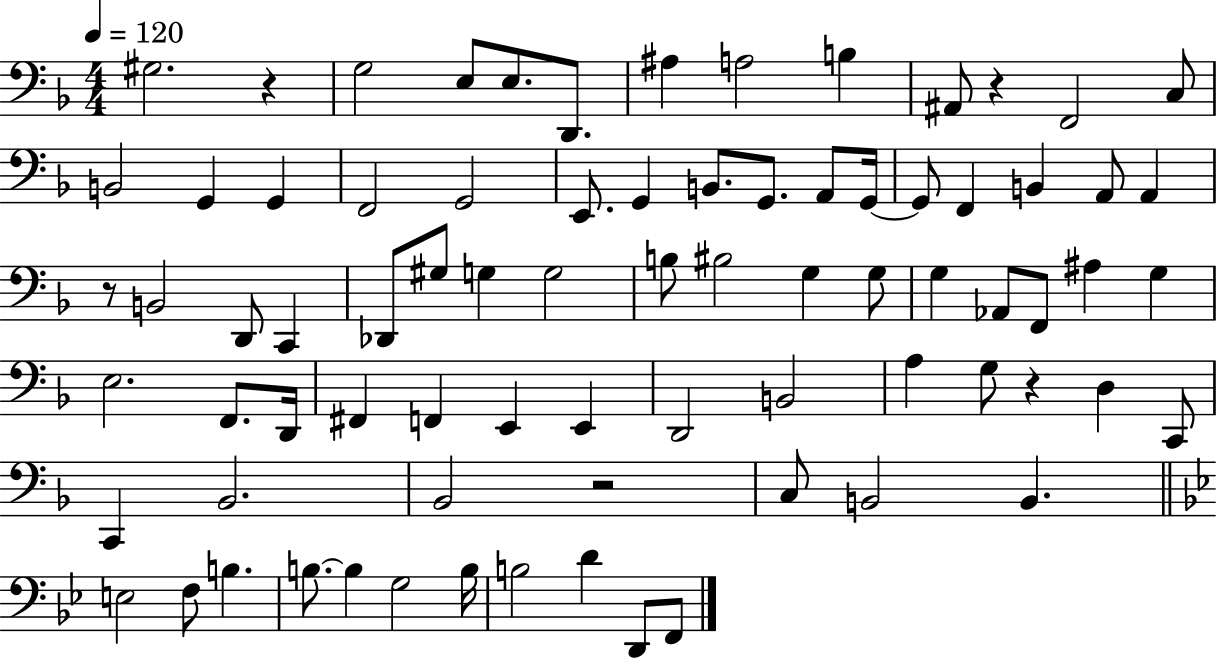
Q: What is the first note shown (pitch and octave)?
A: G#3